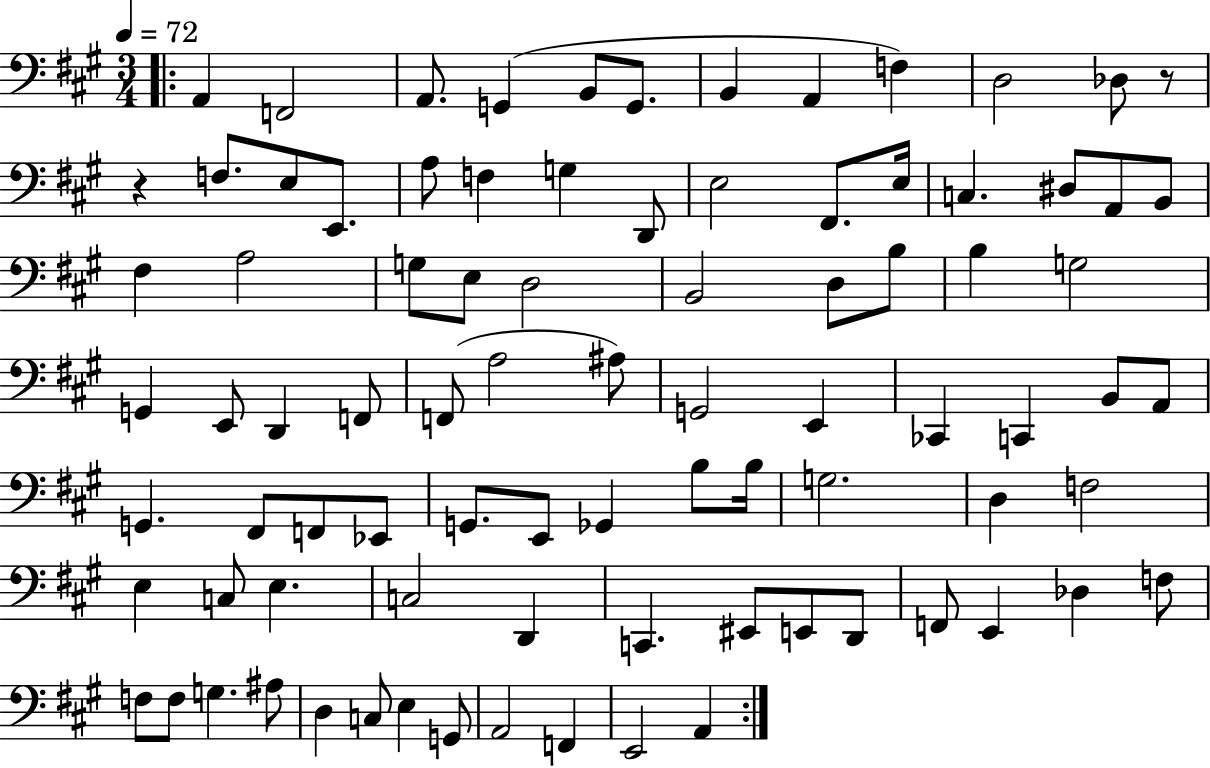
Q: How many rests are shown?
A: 2